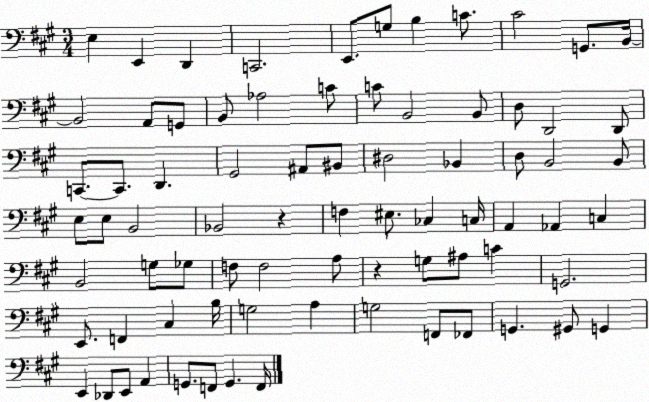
X:1
T:
M:3/4
L:1/8
K:A clef=bass
E,2 E,,2 D,,2 | =C,,6 | E,,3/2 =G, B,2 =C3/2 | C4 =G,,3/2 B,,/2- |
B,,4 A,, =G,, | B,, _A,4 =C | =C B,,4 B,, | D, D,,4 D,, |
=C,,3/2- =C,,3/2 D,,3 | G,,4 ^A,, ^B,, | ^D,4 _B,,2 | D, B,,4 B,, |
E, E, B,,4 | _B,,4 z2 | =F,2 ^E,3/2 _C,2 =C,/2 | A,,2 _A,,2 =C,2 |
B,,4 =G, _G, | =F, =F,4 A, | z2 =G, ^A, =C2 | =G,,6 |
E,,3/2 =F,,2 C,2 B,/2 | =G,4 A,2 | =G,4 =F,, _F,, | =G,,3 ^G,, =G,,2 |
E,,2 _D,, E,, A,,2 | =G,,3/2 =F,, =G,,3 =F,,/2 |]